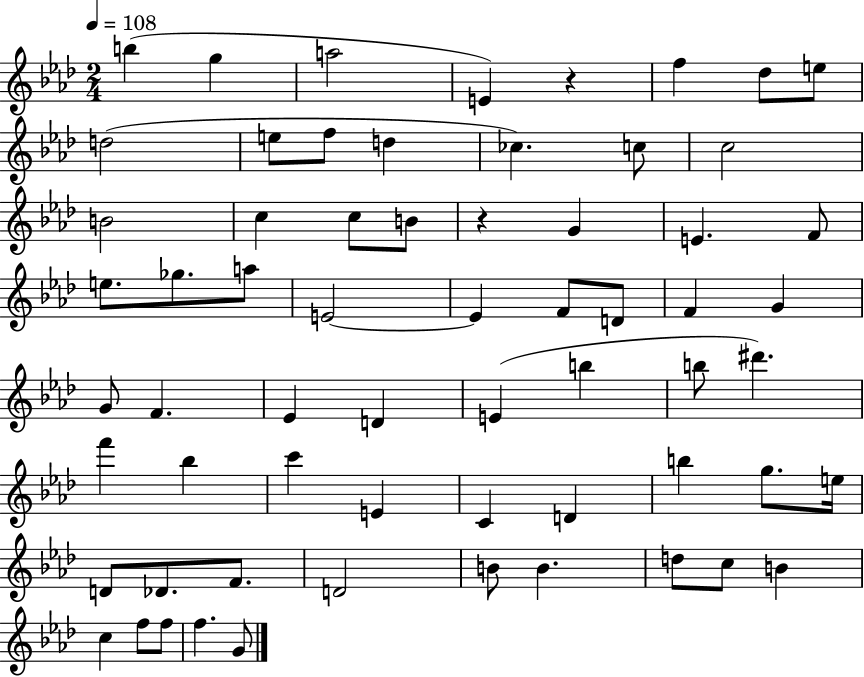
B5/q G5/q A5/h E4/q R/q F5/q Db5/e E5/e D5/h E5/e F5/e D5/q Cb5/q. C5/e C5/h B4/h C5/q C5/e B4/e R/q G4/q E4/q. F4/e E5/e. Gb5/e. A5/e E4/h E4/q F4/e D4/e F4/q G4/q G4/e F4/q. Eb4/q D4/q E4/q B5/q B5/e D#6/q. F6/q Bb5/q C6/q E4/q C4/q D4/q B5/q G5/e. E5/s D4/e Db4/e. F4/e. D4/h B4/e B4/q. D5/e C5/e B4/q C5/q F5/e F5/e F5/q. G4/e